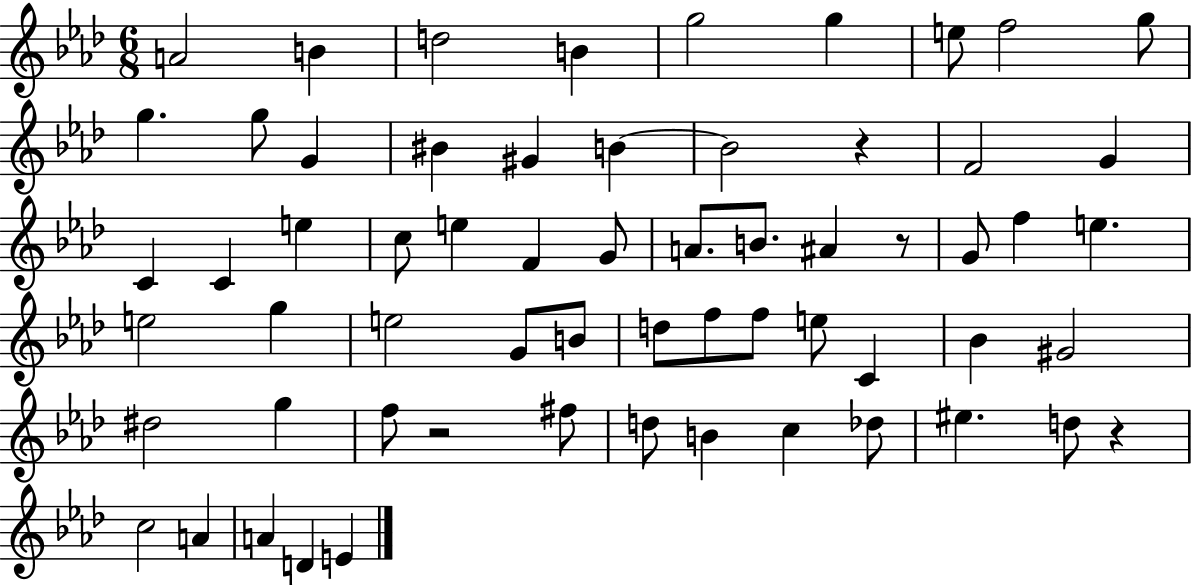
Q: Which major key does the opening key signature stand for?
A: Ab major